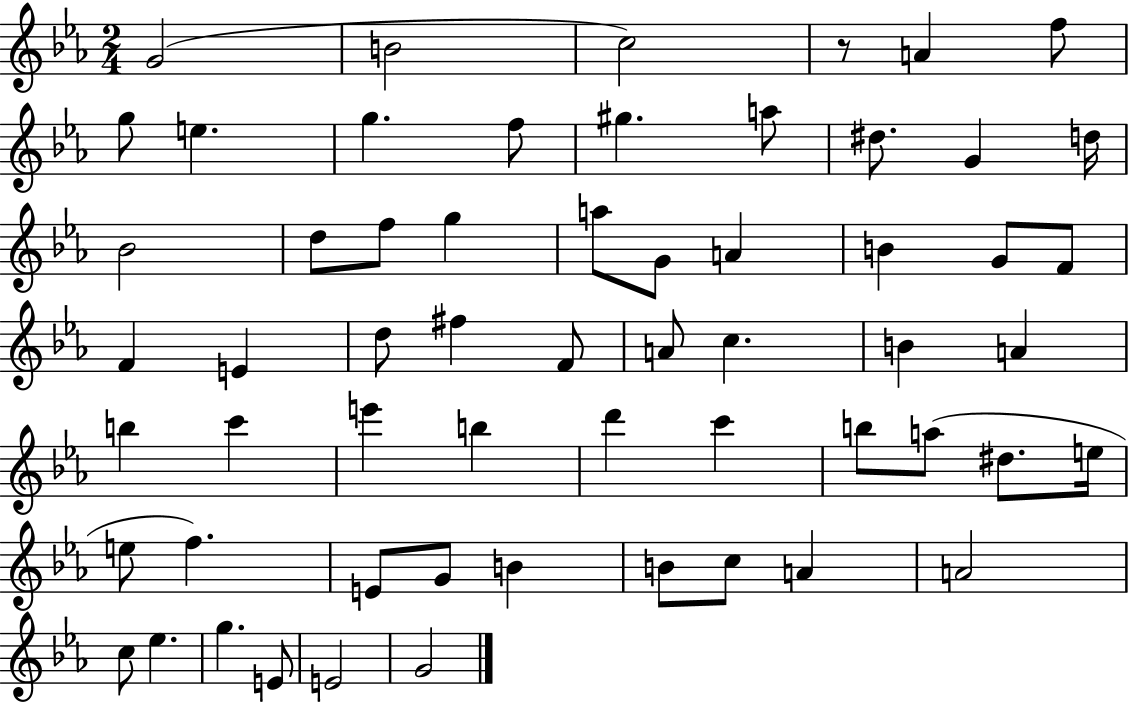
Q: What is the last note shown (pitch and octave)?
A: G4